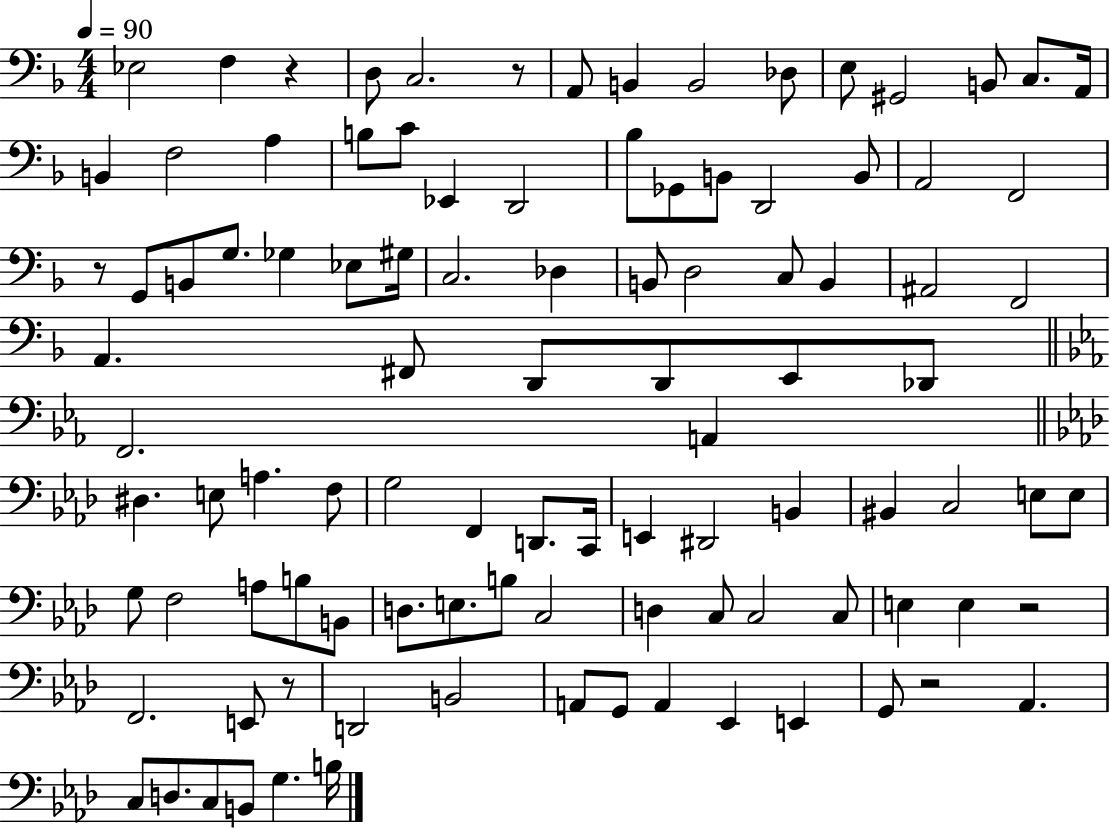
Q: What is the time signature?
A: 4/4